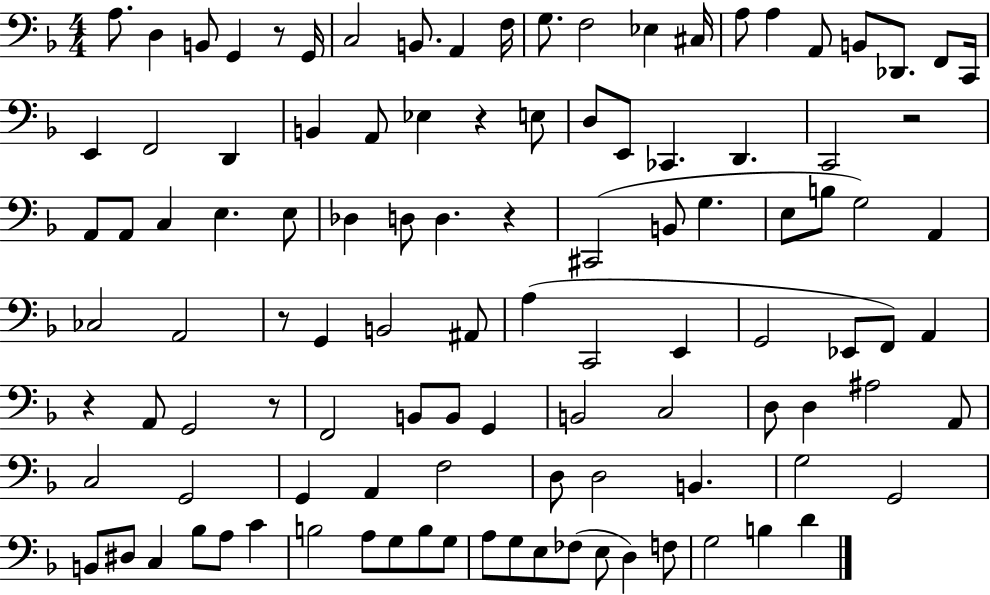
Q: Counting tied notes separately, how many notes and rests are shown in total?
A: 109